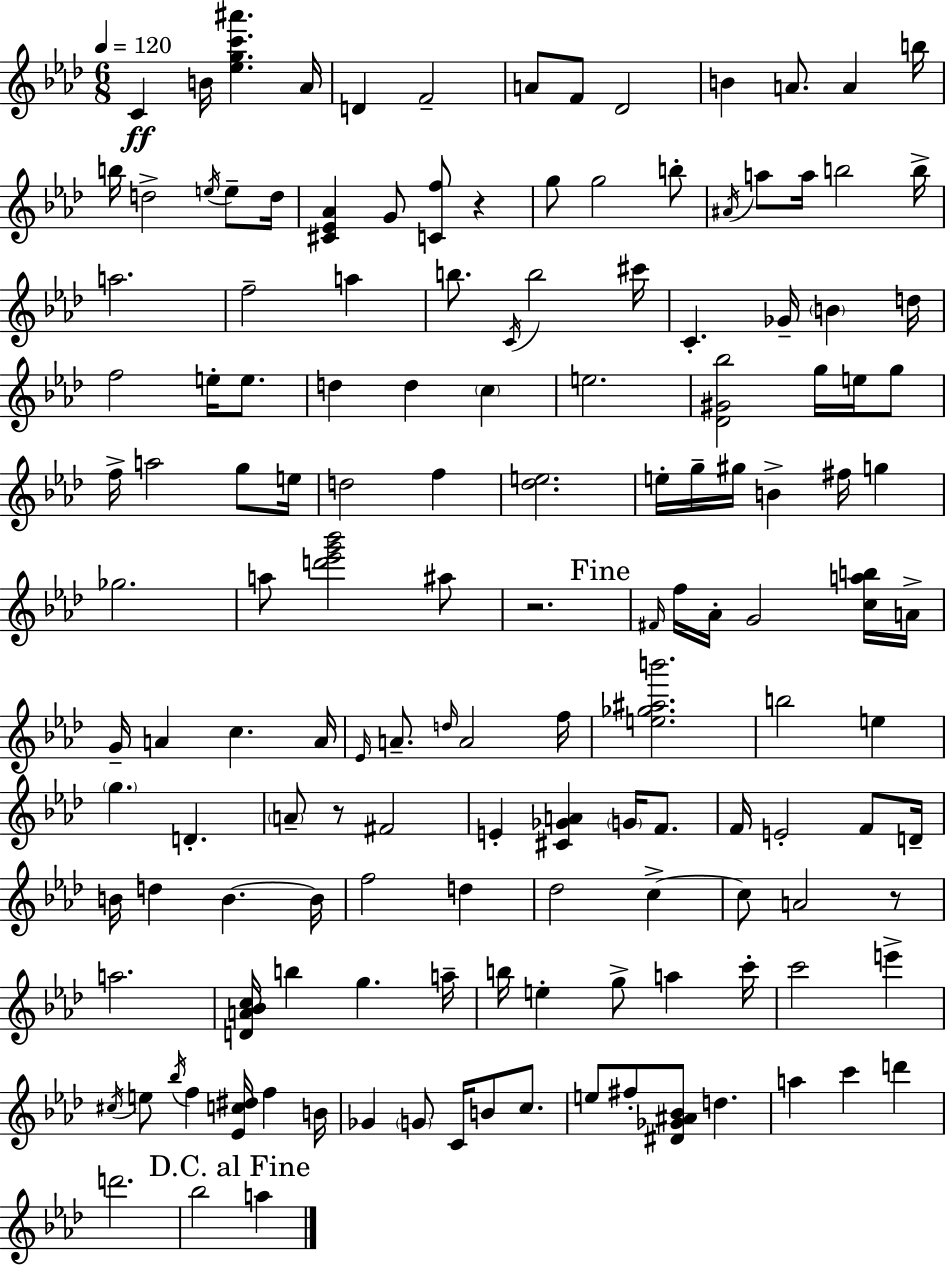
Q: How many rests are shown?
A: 4